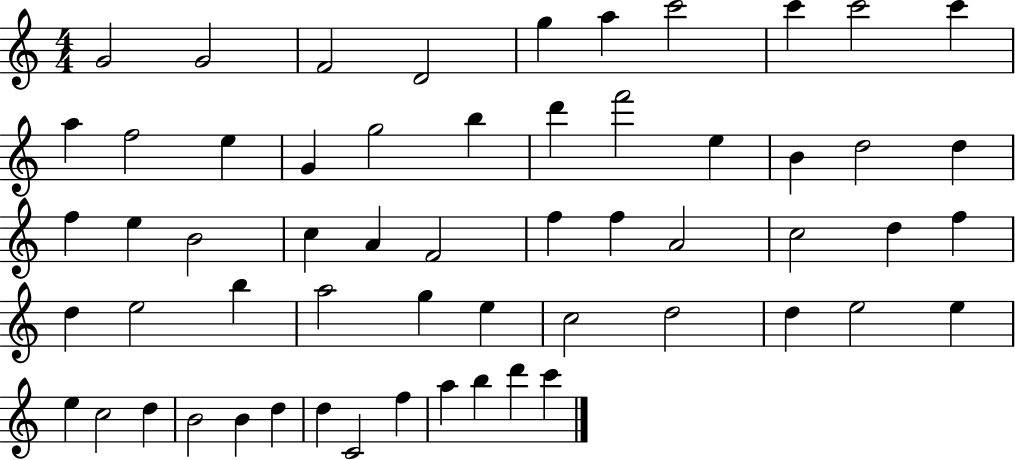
X:1
T:
M:4/4
L:1/8
K:C
G4 G4 | F4 D4 | g2 a2 c'4 | c'2 c'4 c'2 |
a2 f4 e2 | G2 g4 b2 | d'2 f'4 e2 | B2 d4 d2 |
f2 e2 B4 | c2 A2 F4 | f2 f2 A4 | c4 d2 f2 |
d2 e4 b2 | a4 g2 e2 | c4 d4 | d2 e4 e2 |
e2 c4 d2 | B4 B2 d2 | d2 C4 f2 | a2 b2 d'2 c'2 |]